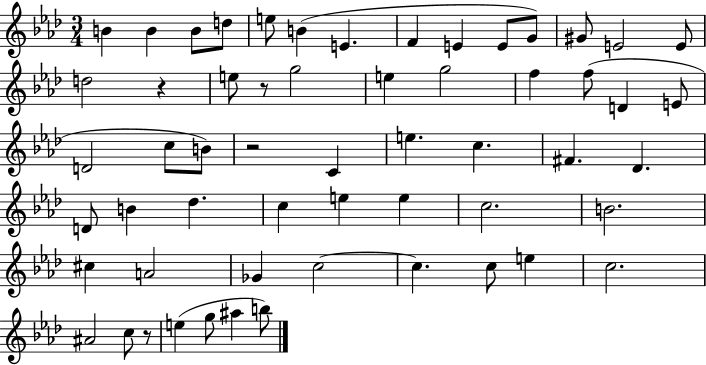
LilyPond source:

{
  \clef treble
  \numericTimeSignature
  \time 3/4
  \key aes \major
  b'4 b'4 b'8 d''8 | e''8 b'4( e'4. | f'4 e'4 e'8 g'8) | gis'8 e'2 e'8 | \break d''2 r4 | e''8 r8 g''2 | e''4 g''2 | f''4 f''8( d'4 e'8 | \break d'2 c''8 b'8) | r2 c'4 | e''4. c''4. | fis'4. des'4. | \break d'8 b'4 des''4. | c''4 e''4 e''4 | c''2. | b'2. | \break cis''4 a'2 | ges'4 c''2~ | c''4. c''8 e''4 | c''2. | \break ais'2 c''8 r8 | e''4( g''8 ais''4 b''8) | \bar "|."
}